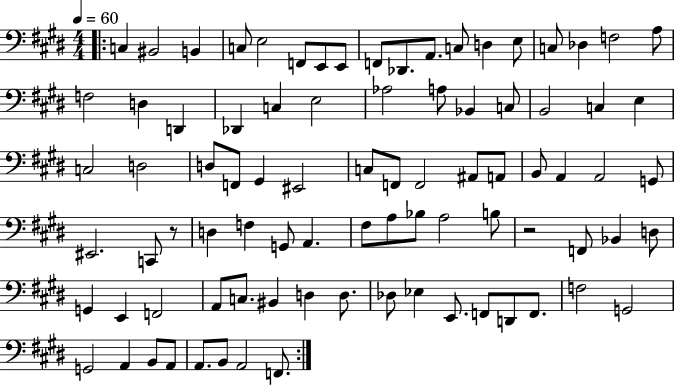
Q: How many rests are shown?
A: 2